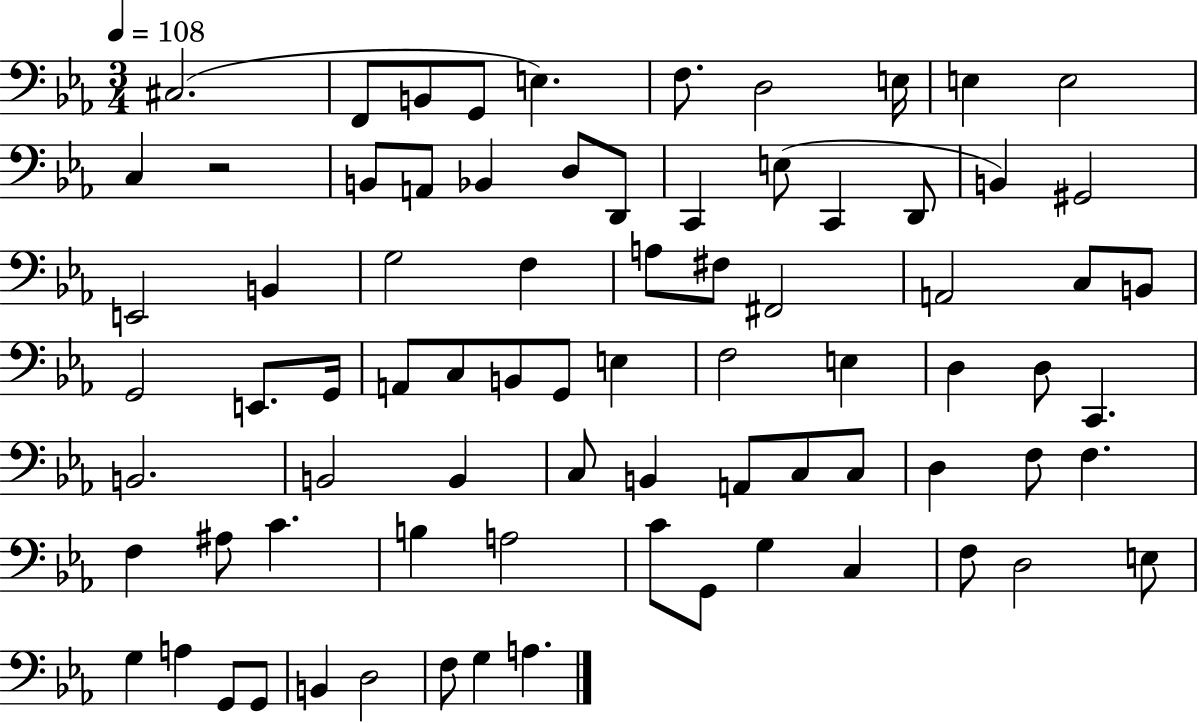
X:1
T:
M:3/4
L:1/8
Q:1/4=108
K:Eb clef=bass
(^C,6 | F,, =B,, G,, =E,3) | F,3/2 D,4 =E,/2 | =E,2 =E,4 |
C,2 z4 | =B,, =A,, _B,,2 D, D,, | C,,2 (=E, C,,2 D,, | =B,,2) ^G,,4 |
=E,,4 =B,,2 | G,4 F,2 | =A, ^F, ^F,,4 | =A,,4 C, =B,, |
G,,4 =E,,3/2 G,,/2 | =A,, C, =B,, G,, =E,2 | F,4 =E,2 | D,2 D, C,,3 |
=B,,6 | =B,,4 =B,,2 | C, =B,,2 =A,, C, C, | D,2 F, F,3 |
F,2 ^A, C3 | =B,2 =A,4 | C G,, G,2 C,2 | F, D,4 =E, |
G,2 =A,2 G,, G,, | =B,,2 D,4 | F, G,2 =A,3 |]